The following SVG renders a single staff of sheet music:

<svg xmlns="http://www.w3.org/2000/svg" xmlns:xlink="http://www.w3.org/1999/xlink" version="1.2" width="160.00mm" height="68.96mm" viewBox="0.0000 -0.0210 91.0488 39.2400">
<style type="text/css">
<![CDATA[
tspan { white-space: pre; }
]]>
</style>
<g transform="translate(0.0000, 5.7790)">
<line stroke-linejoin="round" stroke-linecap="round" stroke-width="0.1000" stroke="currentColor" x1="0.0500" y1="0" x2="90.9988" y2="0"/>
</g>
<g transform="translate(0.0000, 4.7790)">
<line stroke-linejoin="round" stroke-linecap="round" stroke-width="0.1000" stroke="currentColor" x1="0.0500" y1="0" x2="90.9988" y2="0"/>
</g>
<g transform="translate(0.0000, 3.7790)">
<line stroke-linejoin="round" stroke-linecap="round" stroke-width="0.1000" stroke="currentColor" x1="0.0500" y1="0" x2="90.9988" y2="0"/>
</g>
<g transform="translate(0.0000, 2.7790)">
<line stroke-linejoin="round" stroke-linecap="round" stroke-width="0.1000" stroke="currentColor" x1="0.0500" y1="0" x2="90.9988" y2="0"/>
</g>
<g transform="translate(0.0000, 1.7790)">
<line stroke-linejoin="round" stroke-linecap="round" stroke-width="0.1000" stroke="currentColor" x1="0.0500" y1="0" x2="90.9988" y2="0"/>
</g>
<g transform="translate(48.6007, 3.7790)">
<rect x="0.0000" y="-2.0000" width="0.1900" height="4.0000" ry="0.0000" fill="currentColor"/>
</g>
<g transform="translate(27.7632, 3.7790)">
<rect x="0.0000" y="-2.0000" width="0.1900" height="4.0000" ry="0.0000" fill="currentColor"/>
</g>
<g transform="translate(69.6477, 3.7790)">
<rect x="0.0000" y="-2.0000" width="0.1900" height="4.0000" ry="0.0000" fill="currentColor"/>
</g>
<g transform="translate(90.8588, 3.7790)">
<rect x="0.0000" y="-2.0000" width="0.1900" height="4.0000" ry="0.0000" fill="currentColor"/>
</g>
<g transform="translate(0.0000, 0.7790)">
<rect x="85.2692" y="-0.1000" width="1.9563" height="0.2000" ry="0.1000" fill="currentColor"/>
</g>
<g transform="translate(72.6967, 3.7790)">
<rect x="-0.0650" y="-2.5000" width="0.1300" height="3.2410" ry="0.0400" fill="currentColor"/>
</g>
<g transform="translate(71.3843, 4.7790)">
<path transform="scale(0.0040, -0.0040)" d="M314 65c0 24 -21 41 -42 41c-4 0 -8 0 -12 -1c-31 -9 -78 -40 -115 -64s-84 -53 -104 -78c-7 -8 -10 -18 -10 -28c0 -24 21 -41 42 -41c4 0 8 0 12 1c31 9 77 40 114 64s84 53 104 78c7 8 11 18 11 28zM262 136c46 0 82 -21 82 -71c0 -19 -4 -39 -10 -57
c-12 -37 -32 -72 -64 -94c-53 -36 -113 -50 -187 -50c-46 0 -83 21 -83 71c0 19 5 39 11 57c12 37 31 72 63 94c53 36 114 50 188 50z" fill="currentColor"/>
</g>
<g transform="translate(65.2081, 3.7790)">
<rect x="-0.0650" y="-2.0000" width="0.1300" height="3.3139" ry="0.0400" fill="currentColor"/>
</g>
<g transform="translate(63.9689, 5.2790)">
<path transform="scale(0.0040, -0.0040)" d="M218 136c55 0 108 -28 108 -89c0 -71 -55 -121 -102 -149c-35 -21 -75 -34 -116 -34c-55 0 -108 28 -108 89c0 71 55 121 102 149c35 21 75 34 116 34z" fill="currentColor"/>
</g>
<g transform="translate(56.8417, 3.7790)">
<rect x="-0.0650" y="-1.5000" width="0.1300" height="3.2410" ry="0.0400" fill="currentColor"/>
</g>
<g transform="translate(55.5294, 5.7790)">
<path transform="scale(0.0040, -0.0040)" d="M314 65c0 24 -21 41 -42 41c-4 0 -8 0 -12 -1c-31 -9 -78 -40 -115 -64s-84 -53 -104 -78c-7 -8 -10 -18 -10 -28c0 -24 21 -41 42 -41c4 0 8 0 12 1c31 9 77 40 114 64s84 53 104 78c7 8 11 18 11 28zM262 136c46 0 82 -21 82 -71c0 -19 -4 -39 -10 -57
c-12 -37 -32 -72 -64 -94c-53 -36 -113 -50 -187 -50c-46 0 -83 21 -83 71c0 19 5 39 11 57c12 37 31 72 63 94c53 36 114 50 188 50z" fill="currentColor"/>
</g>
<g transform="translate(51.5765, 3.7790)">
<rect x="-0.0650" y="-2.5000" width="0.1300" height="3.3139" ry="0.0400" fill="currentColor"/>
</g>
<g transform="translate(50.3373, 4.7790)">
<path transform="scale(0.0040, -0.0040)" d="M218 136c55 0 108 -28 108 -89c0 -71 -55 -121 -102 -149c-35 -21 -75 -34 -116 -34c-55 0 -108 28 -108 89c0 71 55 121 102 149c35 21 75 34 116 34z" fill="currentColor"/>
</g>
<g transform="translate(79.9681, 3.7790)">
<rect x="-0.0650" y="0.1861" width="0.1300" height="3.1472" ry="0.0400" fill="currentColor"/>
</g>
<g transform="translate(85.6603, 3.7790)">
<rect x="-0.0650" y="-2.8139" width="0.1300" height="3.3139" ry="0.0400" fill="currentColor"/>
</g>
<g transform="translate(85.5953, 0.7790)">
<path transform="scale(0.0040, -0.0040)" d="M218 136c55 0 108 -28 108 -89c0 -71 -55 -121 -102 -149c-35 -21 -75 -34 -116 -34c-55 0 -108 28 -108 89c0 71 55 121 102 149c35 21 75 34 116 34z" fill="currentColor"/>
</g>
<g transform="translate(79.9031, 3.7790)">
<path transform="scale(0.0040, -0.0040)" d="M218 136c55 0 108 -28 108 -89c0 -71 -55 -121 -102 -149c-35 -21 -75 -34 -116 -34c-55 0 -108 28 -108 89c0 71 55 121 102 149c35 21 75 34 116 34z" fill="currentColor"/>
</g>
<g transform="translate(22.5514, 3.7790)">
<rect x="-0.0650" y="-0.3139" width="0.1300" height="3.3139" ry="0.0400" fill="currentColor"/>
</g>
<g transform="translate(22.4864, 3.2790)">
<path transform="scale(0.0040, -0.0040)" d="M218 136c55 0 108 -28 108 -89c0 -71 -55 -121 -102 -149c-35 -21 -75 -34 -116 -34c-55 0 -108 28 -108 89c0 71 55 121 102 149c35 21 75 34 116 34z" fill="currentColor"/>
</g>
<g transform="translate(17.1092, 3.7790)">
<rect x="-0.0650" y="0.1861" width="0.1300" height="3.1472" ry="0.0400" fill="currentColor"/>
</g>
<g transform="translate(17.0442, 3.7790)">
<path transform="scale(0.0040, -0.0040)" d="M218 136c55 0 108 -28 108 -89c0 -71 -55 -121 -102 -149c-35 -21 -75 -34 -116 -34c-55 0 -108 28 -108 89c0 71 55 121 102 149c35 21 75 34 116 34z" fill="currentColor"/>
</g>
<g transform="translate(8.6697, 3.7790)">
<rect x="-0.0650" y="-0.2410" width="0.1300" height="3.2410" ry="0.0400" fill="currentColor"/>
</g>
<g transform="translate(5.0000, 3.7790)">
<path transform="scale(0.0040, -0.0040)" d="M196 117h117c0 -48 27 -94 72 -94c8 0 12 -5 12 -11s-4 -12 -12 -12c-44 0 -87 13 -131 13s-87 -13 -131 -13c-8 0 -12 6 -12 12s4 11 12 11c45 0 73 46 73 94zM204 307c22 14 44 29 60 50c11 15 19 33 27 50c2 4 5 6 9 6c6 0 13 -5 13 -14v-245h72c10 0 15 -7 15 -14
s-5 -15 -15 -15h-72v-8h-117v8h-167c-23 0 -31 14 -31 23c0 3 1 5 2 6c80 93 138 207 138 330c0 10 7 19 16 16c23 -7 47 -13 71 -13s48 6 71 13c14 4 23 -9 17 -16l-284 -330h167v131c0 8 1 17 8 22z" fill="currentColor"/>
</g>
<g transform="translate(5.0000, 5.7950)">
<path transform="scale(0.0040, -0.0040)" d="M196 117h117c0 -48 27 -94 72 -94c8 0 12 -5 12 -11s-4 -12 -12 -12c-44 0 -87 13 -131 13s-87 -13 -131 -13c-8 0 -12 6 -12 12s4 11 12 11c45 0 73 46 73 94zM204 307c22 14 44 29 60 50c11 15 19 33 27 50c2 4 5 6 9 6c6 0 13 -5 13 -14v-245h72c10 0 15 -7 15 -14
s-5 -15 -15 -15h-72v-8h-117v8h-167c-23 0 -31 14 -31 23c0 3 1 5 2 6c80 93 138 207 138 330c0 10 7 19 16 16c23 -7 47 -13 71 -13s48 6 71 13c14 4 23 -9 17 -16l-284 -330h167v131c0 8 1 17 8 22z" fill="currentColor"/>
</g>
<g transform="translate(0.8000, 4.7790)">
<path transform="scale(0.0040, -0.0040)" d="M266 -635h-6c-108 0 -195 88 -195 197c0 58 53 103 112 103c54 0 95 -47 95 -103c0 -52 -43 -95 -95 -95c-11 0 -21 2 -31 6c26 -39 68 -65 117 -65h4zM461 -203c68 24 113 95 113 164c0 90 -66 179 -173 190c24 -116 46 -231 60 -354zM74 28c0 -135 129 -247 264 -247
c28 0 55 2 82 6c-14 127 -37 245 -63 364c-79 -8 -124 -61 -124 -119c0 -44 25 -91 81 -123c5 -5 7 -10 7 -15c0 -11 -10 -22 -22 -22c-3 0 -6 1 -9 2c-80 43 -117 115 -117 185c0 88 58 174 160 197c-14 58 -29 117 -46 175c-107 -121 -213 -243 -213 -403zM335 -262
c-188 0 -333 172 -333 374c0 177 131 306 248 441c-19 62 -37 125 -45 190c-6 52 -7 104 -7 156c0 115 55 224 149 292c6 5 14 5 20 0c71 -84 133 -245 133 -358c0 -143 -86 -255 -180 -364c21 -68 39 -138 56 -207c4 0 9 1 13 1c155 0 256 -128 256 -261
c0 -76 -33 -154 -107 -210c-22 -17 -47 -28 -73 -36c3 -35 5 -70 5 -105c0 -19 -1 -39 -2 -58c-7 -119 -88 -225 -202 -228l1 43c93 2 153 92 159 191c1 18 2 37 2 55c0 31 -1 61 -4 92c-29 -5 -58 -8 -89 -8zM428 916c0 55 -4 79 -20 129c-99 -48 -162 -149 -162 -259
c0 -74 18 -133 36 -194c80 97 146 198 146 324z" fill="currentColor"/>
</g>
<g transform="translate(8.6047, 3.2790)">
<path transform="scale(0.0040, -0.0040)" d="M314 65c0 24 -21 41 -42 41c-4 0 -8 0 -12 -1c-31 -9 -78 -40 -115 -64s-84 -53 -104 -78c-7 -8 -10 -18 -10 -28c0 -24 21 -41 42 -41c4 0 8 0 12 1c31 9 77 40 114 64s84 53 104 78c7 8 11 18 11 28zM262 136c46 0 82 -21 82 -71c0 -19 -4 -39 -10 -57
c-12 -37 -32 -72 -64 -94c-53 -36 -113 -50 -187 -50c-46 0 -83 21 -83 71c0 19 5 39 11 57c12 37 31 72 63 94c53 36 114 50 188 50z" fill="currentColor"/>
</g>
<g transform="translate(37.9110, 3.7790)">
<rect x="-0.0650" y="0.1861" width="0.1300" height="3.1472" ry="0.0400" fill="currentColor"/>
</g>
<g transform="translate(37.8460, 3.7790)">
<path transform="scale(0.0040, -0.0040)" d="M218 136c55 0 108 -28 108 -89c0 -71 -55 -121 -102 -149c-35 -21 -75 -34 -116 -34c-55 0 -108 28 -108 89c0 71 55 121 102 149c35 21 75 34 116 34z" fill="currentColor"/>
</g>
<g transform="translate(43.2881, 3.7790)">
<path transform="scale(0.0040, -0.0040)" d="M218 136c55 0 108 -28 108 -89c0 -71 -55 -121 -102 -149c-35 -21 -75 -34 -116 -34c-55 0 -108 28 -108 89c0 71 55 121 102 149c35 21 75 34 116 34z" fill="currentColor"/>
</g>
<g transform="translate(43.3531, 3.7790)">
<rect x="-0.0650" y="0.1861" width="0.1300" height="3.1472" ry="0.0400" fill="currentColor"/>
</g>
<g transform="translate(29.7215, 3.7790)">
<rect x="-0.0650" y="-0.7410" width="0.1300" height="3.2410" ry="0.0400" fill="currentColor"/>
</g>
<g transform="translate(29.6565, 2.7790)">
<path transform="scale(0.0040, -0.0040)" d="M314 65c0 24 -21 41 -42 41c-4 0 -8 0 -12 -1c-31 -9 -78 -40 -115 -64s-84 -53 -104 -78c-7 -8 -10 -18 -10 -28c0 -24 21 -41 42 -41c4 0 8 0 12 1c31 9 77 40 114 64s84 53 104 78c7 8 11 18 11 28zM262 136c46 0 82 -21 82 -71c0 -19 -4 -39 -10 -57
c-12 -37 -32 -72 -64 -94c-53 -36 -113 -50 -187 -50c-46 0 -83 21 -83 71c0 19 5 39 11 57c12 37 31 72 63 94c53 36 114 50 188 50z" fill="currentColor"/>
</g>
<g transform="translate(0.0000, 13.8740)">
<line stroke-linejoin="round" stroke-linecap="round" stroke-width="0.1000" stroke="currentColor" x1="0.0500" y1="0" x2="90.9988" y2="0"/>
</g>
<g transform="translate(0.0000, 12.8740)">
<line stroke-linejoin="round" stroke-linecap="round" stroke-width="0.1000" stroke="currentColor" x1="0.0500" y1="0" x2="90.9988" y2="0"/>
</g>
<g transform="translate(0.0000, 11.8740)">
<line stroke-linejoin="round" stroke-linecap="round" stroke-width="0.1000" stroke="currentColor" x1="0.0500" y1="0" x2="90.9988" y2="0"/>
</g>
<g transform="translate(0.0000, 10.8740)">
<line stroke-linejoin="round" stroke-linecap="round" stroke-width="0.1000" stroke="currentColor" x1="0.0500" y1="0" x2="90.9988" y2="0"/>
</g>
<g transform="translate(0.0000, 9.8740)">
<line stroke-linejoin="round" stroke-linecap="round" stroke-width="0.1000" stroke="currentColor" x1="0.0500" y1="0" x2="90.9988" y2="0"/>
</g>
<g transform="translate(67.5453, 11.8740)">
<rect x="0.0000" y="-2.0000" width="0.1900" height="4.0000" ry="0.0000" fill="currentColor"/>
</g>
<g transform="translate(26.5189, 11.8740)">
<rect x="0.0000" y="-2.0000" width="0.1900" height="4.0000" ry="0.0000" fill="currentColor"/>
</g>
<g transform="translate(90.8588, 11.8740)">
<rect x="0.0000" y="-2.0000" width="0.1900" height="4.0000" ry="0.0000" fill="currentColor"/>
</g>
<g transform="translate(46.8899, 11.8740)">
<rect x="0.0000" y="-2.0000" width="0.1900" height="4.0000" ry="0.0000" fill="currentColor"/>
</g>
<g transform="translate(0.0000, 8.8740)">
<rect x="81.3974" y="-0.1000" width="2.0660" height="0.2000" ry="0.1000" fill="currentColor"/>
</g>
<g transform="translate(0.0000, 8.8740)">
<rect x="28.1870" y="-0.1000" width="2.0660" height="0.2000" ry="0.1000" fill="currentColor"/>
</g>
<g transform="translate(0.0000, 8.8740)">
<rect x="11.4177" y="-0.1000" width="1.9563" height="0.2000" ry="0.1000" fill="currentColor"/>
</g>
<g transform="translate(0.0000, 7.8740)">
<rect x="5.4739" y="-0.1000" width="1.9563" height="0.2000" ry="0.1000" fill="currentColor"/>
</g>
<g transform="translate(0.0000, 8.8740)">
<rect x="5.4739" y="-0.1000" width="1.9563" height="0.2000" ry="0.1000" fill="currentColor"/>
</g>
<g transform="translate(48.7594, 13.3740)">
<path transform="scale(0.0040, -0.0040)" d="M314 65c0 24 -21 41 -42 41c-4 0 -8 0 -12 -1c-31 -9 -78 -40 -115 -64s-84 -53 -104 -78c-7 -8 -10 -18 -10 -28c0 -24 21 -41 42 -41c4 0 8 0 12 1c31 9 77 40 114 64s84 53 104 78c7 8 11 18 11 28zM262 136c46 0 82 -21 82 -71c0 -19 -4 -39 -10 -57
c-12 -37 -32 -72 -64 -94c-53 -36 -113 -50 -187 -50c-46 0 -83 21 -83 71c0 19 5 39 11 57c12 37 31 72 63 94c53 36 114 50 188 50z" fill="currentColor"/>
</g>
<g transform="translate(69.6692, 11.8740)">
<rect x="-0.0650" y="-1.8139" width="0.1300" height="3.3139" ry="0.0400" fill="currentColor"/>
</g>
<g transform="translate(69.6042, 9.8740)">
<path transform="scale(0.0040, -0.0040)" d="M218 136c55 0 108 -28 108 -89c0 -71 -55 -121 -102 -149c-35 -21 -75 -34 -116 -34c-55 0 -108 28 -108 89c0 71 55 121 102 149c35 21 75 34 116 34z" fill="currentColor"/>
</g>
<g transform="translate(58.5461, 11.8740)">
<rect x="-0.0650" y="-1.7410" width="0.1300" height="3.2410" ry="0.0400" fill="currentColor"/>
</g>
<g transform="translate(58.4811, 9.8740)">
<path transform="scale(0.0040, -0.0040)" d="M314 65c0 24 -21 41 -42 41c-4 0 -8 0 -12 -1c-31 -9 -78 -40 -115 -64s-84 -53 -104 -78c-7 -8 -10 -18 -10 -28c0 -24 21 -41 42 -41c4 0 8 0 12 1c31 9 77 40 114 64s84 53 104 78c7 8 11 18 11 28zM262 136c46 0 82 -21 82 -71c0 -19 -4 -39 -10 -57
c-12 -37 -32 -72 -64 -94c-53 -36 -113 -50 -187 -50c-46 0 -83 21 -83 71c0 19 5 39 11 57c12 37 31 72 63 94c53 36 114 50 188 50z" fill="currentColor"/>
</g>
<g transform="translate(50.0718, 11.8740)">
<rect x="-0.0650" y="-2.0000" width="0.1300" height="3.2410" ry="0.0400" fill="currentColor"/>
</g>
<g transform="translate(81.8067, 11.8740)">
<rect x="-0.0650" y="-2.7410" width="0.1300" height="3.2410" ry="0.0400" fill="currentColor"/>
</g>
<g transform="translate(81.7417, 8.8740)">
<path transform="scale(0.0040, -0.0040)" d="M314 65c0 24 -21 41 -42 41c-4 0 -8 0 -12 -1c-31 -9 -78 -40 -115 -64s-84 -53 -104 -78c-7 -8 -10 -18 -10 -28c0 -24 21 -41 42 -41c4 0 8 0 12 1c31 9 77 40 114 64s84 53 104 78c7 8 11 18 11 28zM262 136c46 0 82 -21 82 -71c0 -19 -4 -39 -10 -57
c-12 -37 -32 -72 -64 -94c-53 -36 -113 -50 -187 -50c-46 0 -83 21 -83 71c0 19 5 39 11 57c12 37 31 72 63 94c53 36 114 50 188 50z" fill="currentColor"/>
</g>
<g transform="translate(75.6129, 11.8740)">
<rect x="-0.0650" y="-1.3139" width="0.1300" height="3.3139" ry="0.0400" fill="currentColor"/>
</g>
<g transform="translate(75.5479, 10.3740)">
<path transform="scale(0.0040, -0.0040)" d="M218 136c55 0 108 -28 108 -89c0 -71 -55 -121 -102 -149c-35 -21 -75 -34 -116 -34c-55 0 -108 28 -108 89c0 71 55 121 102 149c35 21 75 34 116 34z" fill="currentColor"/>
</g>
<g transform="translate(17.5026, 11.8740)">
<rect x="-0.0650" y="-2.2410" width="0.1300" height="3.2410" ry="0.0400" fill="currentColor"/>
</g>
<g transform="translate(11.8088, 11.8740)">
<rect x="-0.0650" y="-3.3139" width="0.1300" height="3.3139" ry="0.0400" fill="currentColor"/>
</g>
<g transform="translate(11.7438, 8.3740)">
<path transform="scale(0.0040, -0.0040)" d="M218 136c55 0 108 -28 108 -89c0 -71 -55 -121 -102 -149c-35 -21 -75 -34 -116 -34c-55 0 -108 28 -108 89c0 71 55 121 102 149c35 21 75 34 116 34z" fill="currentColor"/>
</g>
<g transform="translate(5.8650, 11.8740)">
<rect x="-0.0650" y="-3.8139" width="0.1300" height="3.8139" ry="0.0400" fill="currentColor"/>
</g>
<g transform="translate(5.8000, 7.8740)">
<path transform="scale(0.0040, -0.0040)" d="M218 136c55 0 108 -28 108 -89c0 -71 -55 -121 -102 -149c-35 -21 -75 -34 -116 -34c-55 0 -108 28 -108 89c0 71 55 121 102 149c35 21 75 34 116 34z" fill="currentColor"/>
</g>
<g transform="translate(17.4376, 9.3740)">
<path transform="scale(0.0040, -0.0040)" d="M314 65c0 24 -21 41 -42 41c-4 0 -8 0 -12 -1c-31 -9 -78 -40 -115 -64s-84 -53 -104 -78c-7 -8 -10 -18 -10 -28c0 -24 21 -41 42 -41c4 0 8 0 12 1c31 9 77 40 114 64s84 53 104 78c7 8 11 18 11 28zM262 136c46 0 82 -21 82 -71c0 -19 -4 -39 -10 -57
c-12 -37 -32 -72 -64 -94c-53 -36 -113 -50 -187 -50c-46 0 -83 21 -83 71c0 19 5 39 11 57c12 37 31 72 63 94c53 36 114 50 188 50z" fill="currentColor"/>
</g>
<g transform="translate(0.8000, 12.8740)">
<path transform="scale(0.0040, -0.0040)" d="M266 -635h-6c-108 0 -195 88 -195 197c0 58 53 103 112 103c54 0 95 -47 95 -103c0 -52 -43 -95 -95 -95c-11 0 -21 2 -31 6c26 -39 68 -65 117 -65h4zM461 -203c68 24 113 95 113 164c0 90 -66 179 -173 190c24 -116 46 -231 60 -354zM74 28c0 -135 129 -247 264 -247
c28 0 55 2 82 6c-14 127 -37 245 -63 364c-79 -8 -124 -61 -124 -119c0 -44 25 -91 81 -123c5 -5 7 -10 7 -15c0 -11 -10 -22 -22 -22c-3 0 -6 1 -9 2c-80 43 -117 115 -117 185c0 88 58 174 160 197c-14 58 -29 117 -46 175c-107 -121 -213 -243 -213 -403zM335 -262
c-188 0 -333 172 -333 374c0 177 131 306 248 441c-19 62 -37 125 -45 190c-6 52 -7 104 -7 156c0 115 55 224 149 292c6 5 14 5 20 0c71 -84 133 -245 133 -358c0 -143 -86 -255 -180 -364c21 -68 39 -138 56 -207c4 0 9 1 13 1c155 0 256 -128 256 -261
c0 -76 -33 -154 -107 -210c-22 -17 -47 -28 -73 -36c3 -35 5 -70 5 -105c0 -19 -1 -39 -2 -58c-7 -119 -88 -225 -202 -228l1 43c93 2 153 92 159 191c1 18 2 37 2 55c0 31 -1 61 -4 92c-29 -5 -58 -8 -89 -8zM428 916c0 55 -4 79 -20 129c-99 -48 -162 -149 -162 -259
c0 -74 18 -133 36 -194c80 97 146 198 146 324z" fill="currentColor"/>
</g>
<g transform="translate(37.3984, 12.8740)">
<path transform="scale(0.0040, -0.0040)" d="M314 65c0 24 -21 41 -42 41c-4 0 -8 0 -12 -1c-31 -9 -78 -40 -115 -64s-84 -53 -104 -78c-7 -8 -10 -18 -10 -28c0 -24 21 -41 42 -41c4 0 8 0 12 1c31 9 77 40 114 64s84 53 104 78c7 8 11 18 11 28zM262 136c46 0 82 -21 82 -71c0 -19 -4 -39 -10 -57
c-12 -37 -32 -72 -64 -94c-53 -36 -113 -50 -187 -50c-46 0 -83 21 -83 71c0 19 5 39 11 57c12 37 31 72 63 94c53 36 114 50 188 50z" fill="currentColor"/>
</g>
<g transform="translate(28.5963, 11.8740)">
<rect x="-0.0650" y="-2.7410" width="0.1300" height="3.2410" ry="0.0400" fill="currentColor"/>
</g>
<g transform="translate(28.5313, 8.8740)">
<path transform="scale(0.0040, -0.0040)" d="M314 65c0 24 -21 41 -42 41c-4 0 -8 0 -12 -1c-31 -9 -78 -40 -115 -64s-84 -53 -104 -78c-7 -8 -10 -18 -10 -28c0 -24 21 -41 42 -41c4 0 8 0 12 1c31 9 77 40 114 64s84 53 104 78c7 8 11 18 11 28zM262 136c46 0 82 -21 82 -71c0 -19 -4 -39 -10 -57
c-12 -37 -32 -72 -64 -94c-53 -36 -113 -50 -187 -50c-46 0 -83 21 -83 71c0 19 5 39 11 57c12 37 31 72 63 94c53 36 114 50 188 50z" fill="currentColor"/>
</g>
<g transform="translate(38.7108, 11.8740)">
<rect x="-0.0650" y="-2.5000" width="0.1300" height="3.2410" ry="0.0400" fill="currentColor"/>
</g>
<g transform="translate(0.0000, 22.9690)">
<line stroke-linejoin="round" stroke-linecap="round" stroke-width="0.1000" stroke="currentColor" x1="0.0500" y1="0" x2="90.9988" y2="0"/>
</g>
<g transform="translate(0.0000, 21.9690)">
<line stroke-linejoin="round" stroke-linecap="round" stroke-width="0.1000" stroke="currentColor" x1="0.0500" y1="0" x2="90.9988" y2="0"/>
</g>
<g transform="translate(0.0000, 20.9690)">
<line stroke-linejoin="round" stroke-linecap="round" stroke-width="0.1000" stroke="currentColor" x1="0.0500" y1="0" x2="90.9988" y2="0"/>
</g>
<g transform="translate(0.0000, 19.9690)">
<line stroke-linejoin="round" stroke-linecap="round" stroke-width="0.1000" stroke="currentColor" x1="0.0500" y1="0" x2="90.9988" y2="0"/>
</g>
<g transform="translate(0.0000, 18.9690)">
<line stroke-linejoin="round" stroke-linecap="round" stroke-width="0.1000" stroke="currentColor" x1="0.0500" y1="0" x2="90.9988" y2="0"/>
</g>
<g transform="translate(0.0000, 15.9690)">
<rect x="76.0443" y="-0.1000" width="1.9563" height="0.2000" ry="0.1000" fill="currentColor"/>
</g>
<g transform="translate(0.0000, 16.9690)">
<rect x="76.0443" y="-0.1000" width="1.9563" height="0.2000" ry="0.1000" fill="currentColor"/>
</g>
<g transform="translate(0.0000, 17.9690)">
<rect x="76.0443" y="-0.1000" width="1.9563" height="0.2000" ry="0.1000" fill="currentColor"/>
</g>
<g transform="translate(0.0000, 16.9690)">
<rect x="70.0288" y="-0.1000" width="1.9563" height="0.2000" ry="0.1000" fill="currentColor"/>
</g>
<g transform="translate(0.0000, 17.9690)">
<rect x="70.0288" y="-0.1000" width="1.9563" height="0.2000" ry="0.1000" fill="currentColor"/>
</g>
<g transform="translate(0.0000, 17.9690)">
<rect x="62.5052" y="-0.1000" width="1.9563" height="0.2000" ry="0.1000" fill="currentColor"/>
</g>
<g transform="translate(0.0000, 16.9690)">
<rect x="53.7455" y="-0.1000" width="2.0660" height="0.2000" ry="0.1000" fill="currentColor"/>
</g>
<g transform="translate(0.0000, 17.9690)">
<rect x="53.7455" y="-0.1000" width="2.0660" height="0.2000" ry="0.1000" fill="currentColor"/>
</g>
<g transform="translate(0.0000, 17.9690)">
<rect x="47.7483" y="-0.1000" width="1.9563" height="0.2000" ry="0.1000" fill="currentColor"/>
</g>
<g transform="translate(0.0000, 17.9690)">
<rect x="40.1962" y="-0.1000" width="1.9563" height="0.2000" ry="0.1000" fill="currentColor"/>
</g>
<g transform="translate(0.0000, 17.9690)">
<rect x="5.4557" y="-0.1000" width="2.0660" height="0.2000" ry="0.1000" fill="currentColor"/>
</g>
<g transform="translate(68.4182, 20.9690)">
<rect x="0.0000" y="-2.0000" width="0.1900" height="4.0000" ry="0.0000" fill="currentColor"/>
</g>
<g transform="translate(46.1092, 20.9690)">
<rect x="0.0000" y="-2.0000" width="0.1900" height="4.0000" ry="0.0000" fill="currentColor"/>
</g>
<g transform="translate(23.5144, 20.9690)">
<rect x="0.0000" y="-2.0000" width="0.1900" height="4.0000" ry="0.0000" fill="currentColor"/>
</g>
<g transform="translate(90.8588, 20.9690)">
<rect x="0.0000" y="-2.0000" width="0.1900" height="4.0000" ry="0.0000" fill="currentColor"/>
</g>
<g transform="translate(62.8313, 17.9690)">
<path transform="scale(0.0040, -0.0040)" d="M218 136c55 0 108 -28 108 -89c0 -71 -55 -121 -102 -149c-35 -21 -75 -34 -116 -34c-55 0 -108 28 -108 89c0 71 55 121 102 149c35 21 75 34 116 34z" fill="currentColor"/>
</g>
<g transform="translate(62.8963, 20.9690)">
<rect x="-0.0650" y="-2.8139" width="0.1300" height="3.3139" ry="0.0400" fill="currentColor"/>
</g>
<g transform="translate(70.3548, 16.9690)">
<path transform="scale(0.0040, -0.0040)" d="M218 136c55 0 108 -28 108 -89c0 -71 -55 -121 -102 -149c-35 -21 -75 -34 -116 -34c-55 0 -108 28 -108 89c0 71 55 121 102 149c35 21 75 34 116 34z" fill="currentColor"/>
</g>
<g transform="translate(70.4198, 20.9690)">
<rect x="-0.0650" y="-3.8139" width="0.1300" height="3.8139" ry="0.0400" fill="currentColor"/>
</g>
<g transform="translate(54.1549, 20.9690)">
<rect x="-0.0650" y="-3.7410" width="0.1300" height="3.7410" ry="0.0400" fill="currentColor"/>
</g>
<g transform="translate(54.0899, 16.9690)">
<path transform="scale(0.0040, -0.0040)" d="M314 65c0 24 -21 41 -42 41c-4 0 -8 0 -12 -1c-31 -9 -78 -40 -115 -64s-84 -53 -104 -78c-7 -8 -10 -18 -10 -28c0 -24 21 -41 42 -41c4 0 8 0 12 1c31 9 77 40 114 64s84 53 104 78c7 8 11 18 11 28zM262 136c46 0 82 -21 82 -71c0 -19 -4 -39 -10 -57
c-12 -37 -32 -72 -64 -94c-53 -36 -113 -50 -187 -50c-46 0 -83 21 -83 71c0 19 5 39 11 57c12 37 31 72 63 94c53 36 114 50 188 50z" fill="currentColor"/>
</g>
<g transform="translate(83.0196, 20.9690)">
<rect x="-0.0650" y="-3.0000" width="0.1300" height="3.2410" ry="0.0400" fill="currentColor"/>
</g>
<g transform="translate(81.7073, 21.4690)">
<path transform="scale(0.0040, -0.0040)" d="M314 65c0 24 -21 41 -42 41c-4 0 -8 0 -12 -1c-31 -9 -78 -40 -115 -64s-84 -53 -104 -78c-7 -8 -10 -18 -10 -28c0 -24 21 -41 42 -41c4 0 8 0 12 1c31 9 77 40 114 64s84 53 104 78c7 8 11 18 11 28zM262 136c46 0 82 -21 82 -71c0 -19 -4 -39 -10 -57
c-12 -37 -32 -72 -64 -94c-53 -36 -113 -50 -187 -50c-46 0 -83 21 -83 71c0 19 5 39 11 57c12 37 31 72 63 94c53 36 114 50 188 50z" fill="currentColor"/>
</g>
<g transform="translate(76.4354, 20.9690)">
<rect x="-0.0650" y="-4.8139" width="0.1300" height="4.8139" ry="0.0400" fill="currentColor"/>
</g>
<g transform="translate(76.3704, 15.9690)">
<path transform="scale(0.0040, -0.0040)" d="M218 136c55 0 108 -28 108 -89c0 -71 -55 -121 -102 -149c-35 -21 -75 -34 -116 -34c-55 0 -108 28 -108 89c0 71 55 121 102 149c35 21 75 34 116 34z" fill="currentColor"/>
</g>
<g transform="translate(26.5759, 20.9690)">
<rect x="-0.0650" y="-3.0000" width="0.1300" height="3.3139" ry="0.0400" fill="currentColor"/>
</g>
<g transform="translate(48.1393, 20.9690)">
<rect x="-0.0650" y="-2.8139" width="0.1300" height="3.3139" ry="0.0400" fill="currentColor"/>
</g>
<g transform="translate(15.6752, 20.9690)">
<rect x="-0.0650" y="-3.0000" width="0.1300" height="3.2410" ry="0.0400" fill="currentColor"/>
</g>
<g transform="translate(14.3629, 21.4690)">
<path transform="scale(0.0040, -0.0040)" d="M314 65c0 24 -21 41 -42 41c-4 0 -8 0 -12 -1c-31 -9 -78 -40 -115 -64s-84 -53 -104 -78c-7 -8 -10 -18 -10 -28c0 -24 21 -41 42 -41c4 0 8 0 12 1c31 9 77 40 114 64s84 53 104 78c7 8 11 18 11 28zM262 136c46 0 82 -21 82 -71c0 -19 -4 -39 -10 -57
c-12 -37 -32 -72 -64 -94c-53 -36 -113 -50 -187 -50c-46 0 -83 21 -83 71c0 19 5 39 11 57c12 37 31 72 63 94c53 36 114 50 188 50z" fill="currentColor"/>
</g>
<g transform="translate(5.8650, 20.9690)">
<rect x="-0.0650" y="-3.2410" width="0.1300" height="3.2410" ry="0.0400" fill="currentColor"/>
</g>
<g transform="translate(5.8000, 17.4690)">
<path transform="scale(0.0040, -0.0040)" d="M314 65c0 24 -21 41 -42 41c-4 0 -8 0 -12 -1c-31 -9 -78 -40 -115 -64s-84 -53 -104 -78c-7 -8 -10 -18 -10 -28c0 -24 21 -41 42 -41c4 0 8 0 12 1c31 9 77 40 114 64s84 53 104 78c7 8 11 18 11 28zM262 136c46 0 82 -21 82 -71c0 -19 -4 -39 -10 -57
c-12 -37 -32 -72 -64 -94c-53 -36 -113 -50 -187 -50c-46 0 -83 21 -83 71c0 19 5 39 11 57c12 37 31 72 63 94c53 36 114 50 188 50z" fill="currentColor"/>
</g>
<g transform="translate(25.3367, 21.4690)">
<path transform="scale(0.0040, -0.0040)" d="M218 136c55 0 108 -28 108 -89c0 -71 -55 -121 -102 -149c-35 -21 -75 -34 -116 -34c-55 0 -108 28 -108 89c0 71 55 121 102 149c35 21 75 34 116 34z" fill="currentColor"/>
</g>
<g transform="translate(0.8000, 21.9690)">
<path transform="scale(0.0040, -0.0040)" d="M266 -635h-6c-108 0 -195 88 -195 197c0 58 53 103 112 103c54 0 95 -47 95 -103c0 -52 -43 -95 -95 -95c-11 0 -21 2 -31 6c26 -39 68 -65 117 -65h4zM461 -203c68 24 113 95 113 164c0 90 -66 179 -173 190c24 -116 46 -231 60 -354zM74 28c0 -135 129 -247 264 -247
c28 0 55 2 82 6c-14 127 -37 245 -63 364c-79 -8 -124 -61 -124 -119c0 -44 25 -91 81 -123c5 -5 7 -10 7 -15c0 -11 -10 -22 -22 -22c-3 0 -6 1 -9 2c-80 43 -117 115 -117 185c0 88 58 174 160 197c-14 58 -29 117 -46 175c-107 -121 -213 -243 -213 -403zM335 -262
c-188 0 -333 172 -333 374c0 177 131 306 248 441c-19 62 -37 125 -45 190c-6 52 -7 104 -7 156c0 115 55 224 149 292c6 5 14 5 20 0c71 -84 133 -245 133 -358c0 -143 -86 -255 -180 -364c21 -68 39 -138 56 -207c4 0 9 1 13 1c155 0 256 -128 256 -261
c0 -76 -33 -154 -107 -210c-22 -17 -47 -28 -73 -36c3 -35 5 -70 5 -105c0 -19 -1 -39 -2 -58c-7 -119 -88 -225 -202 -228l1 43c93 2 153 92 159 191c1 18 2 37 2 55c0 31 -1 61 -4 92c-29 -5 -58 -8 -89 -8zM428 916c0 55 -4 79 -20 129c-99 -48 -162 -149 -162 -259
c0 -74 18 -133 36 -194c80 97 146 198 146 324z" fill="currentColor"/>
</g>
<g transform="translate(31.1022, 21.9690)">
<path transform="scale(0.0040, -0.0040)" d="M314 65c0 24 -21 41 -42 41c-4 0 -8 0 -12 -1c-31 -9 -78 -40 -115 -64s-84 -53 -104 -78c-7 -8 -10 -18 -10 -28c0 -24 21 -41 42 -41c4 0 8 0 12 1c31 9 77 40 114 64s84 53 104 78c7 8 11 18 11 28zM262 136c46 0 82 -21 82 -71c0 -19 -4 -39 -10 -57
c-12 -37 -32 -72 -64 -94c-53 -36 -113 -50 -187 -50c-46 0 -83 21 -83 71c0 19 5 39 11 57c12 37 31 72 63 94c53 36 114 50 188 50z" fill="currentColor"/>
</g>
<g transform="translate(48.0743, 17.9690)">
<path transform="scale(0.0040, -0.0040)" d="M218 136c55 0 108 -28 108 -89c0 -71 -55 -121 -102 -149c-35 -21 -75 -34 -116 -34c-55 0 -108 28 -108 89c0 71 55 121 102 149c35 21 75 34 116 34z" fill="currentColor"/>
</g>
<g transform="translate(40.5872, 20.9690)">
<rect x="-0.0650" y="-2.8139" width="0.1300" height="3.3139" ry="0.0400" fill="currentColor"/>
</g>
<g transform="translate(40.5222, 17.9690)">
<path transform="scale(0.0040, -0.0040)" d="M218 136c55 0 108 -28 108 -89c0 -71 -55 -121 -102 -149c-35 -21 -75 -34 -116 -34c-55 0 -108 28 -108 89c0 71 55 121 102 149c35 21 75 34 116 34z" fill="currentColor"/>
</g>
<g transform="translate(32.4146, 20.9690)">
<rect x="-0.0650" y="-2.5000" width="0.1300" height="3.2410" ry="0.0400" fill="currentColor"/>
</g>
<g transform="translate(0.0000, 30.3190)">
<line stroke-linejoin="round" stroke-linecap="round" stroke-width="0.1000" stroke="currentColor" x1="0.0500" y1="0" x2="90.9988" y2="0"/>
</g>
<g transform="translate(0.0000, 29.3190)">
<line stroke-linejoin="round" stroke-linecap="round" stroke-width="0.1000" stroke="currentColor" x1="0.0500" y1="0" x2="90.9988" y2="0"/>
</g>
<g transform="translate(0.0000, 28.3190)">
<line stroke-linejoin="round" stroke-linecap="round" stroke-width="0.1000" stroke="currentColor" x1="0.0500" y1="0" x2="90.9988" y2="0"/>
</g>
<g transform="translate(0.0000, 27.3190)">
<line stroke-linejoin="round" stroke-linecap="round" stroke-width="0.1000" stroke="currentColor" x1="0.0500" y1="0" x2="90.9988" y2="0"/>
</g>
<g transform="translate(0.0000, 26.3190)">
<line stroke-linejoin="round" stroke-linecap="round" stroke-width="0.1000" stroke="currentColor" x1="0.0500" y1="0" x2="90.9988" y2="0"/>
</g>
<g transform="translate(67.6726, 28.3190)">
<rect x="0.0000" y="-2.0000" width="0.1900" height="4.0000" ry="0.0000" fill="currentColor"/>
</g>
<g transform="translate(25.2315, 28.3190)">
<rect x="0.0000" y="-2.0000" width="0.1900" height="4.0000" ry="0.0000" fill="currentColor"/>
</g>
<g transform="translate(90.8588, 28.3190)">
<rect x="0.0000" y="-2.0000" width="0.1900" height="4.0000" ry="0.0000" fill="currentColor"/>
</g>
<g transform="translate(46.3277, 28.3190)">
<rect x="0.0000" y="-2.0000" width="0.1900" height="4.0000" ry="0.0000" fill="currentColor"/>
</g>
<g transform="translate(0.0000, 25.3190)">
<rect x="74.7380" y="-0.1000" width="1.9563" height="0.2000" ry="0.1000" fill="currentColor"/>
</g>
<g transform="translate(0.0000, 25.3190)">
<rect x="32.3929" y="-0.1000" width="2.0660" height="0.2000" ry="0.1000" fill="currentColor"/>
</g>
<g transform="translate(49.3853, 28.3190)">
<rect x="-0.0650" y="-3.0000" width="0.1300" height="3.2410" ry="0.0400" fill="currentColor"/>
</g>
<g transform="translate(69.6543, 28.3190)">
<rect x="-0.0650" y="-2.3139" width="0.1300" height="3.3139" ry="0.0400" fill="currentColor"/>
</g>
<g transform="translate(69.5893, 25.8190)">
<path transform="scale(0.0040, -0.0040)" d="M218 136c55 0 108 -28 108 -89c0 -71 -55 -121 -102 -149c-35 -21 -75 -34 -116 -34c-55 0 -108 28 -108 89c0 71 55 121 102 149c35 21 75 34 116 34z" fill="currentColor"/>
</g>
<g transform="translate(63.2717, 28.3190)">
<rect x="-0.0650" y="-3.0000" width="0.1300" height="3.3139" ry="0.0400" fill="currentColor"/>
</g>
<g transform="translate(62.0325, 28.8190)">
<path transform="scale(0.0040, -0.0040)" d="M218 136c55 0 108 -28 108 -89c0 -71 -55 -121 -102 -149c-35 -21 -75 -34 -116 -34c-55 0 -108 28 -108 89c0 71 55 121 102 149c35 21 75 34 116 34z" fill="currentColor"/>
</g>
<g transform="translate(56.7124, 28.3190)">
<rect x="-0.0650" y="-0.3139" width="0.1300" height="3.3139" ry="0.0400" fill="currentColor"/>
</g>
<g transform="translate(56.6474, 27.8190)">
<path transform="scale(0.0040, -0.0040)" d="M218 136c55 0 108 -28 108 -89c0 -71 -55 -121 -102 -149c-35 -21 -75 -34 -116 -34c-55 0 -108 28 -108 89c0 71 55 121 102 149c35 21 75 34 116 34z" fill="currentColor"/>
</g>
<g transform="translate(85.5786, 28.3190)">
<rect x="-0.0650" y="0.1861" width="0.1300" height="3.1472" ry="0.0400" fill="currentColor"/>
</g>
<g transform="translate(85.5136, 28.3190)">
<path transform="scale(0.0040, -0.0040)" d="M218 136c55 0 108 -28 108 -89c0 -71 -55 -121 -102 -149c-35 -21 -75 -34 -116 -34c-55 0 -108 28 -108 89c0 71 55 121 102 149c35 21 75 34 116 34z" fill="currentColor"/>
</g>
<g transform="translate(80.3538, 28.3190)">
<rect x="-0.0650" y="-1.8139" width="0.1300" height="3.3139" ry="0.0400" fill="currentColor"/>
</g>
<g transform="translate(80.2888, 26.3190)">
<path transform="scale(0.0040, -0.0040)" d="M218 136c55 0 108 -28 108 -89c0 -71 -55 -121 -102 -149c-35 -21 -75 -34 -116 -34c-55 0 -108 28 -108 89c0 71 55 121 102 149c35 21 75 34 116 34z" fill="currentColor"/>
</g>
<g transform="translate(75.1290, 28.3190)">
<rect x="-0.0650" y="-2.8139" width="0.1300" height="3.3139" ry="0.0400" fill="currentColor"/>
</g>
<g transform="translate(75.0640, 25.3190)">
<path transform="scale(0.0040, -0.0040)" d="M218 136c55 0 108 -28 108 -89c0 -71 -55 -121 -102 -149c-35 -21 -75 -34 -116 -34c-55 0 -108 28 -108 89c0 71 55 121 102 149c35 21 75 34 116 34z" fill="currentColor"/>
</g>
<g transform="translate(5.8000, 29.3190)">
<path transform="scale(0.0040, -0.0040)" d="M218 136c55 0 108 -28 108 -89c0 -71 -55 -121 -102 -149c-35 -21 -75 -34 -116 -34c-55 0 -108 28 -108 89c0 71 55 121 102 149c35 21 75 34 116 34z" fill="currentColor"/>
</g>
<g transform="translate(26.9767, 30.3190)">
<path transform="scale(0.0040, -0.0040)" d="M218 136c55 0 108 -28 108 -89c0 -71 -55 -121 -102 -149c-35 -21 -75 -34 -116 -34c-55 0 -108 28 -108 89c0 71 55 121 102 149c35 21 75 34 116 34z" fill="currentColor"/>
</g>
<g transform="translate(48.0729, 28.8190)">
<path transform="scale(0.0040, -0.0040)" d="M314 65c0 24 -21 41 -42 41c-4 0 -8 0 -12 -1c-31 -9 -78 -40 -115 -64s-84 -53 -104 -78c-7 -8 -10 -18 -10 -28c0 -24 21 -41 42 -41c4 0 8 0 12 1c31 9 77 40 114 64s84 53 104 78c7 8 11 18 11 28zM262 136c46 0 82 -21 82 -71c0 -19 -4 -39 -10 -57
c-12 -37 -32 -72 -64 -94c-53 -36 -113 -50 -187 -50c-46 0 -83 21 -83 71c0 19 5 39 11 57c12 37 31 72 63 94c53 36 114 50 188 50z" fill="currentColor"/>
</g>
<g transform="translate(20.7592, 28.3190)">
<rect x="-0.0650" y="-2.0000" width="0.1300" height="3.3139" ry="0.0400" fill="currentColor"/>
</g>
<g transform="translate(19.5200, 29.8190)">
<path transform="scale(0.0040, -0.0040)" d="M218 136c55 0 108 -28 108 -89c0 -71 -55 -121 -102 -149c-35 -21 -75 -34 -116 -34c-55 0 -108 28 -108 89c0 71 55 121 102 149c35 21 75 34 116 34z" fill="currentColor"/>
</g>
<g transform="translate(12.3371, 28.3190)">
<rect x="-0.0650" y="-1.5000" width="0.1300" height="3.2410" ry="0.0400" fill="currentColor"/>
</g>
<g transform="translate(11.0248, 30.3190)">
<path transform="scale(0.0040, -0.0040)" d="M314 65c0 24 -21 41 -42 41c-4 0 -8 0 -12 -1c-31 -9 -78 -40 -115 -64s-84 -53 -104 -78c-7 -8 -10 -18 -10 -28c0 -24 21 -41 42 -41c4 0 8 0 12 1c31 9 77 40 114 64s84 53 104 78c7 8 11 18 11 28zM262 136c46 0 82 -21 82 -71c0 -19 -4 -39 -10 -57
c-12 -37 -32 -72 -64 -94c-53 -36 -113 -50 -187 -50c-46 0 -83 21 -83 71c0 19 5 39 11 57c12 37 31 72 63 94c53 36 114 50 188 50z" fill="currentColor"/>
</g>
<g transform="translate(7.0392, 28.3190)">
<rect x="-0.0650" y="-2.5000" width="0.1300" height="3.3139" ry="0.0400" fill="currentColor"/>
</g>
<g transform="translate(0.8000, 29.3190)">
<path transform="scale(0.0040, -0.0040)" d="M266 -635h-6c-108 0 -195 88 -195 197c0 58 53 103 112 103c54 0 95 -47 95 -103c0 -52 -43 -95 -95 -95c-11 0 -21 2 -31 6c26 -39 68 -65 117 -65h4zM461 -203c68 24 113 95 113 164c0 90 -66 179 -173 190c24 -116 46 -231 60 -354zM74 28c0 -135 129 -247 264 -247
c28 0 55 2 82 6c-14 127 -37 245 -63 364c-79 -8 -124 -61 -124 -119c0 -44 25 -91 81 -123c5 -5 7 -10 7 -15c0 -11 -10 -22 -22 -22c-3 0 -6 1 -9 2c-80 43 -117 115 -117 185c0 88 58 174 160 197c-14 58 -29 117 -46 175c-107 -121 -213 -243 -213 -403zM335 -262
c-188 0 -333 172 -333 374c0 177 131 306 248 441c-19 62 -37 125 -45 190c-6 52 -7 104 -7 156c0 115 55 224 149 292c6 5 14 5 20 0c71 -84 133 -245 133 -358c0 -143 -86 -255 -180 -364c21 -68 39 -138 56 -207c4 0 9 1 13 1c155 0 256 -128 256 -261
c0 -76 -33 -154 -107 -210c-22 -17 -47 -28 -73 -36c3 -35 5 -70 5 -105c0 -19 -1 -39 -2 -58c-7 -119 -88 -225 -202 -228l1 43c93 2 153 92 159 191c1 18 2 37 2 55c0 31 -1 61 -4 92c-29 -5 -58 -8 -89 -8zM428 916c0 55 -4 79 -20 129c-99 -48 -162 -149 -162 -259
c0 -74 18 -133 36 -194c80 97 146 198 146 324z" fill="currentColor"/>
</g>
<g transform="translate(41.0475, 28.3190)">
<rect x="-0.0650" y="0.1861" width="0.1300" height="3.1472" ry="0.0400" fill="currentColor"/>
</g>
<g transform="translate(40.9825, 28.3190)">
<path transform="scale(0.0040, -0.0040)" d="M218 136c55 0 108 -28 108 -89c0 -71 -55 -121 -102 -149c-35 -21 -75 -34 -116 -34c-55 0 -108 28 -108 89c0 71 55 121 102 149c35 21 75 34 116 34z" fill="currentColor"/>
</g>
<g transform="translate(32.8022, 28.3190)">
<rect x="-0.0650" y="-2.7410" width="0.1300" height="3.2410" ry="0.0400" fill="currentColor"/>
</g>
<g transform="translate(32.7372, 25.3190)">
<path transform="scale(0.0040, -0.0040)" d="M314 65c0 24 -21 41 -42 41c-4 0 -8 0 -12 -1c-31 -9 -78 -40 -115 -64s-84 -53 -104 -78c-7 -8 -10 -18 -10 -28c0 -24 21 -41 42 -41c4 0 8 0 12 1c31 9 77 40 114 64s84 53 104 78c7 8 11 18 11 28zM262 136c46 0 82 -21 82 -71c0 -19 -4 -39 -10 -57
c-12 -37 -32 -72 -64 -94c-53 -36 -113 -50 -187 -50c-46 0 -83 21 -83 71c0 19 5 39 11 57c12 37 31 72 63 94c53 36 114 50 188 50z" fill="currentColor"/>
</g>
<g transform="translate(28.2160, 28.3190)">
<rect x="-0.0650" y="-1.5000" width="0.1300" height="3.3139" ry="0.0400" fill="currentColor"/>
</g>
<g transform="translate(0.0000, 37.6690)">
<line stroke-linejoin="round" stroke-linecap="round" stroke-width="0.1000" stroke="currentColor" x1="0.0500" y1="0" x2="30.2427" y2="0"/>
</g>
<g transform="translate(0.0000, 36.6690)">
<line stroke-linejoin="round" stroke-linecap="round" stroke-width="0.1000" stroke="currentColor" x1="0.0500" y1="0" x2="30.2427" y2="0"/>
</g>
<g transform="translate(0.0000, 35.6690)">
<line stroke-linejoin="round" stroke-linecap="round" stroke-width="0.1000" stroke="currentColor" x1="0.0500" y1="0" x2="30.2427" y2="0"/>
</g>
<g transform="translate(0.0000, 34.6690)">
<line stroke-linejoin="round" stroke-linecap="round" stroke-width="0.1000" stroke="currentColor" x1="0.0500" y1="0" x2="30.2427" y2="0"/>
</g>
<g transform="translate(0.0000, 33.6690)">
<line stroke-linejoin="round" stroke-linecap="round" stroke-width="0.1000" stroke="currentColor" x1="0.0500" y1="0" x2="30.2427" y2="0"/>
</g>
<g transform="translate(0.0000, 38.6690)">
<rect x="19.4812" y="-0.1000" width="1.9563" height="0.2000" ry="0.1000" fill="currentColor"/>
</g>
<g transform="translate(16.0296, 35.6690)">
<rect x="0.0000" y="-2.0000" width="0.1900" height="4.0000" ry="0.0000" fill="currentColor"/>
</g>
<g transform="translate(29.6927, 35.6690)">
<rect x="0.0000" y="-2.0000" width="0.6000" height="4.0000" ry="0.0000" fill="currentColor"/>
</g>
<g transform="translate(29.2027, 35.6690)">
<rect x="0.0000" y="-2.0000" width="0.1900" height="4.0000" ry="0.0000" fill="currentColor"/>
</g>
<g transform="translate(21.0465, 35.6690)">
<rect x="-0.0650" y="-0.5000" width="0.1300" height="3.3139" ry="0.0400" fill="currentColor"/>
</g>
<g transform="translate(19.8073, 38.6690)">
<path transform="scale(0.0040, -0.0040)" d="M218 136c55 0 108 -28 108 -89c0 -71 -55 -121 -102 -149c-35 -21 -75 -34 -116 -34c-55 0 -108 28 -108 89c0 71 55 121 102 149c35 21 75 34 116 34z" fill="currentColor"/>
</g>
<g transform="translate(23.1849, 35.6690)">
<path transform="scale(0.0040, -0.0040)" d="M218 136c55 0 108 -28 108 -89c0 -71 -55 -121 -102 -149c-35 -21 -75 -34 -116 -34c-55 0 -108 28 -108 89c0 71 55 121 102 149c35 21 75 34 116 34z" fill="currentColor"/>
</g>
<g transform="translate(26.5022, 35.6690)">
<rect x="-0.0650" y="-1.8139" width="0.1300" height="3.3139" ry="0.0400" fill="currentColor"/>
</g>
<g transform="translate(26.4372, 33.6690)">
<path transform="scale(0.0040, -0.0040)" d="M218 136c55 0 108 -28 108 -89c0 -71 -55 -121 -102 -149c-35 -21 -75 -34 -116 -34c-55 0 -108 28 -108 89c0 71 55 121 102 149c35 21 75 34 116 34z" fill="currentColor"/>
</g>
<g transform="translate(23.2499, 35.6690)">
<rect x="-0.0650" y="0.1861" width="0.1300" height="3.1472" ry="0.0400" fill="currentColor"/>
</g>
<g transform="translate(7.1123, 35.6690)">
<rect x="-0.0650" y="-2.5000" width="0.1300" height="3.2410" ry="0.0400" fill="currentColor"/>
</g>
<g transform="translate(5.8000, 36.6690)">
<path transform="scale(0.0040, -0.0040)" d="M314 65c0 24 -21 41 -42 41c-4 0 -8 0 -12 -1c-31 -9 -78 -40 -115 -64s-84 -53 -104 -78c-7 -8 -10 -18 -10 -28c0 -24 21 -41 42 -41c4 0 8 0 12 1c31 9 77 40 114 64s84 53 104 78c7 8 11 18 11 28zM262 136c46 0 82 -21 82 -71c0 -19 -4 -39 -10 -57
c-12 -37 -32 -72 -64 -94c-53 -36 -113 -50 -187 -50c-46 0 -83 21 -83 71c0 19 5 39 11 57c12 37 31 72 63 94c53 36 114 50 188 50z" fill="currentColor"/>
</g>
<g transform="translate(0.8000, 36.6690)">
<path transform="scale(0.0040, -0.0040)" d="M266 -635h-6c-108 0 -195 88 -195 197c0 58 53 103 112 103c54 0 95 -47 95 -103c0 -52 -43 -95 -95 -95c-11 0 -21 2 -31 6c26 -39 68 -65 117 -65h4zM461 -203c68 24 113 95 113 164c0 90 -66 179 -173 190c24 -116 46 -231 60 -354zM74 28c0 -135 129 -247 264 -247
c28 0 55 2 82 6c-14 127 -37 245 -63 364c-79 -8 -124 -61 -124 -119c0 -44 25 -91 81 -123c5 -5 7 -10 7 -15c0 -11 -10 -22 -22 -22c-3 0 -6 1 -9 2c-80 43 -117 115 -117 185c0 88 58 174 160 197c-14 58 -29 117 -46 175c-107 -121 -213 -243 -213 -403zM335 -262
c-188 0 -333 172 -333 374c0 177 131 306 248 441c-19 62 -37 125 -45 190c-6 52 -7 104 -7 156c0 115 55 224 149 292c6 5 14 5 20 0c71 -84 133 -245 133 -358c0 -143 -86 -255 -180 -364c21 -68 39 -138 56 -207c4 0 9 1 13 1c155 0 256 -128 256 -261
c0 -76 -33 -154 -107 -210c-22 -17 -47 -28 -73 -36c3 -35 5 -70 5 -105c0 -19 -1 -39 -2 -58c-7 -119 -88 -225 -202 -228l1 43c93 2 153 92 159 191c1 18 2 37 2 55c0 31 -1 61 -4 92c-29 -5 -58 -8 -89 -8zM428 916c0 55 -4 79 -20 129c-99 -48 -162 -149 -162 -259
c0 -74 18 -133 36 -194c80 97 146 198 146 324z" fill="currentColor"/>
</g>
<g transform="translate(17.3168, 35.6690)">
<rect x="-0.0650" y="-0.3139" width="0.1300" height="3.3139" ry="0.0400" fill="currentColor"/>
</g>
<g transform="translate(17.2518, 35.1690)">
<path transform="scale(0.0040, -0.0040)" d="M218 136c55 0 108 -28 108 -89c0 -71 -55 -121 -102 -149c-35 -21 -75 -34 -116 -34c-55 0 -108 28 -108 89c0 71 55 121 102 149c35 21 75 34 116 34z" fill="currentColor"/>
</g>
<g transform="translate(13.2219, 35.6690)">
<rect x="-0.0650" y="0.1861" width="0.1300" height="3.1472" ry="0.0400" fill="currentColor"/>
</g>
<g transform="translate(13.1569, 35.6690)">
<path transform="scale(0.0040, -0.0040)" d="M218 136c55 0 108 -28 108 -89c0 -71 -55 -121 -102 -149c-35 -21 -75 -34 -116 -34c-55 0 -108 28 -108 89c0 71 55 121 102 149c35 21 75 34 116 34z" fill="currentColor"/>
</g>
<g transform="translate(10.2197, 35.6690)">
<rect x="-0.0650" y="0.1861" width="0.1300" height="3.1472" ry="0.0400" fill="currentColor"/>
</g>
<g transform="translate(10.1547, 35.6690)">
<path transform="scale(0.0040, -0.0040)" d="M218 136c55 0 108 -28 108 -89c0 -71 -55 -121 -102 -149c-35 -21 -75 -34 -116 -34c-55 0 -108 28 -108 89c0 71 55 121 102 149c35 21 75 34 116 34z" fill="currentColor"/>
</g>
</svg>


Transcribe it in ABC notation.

X:1
T:
M:4/4
L:1/8
K:C
c4 B2 c2 | d4 B2 B2 | G2 E4 F2 | G4 B2 a2 |
c'2 b2 g4 | a4 G4 | F4 f4 | f2 e2 a4 |
b4 A4 | A2 G4 a2 | a2 c'4 a2 | c'2 e'2 A4 |
G2 E4 F2 | E2 a4 B2 | A4 c2 A2 | g2 a2 f2 B2 |
G4 B2 B2 | c2 C2 B2 f2 |]